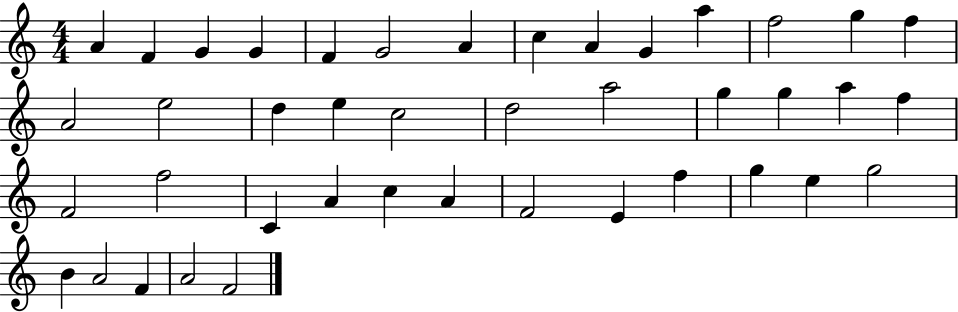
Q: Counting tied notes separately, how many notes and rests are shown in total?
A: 42